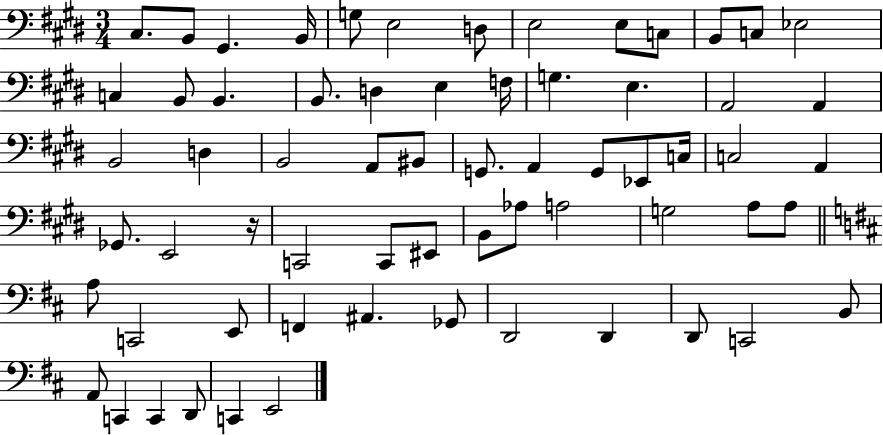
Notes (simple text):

C#3/e. B2/e G#2/q. B2/s G3/e E3/h D3/e E3/h E3/e C3/e B2/e C3/e Eb3/h C3/q B2/e B2/q. B2/e. D3/q E3/q F3/s G3/q. E3/q. A2/h A2/q B2/h D3/q B2/h A2/e B#2/e G2/e. A2/q G2/e Eb2/e C3/s C3/h A2/q Gb2/e. E2/h R/s C2/h C2/e E#2/e B2/e Ab3/e A3/h G3/h A3/e A3/e A3/e C2/h E2/e F2/q A#2/q. Gb2/e D2/h D2/q D2/e C2/h B2/e A2/e C2/q C2/q D2/e C2/q E2/h